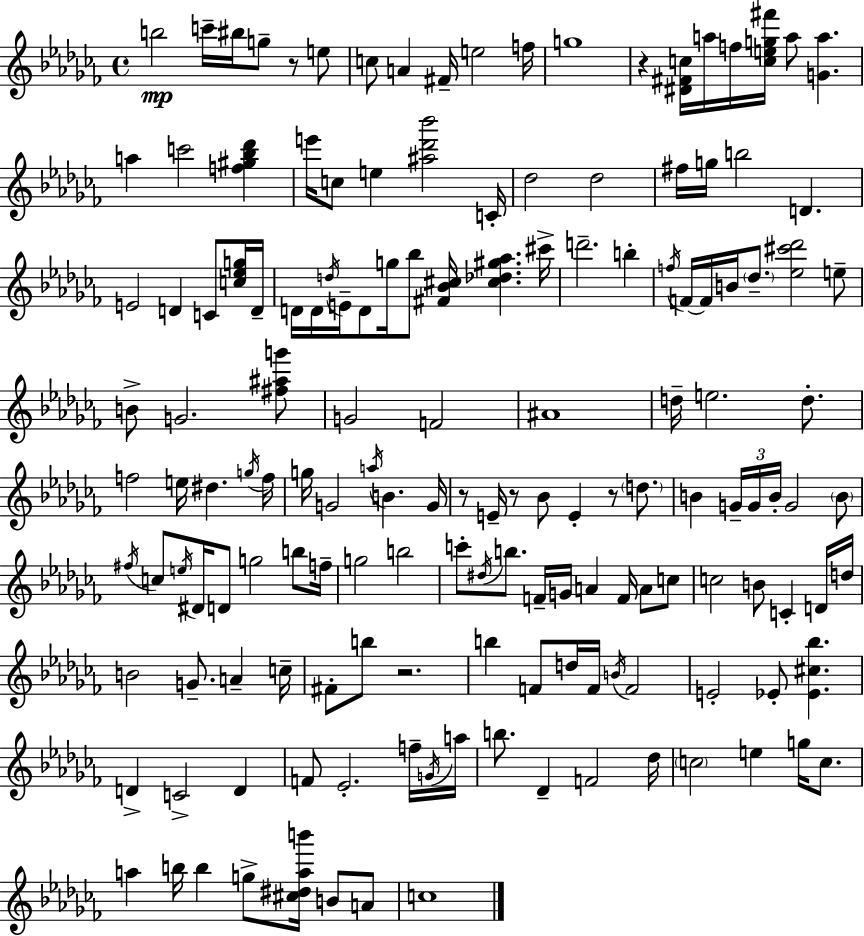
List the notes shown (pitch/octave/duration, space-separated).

B5/h C6/s B#5/s G5/e R/e E5/e C5/e A4/q F#4/s E5/h F5/s G5/w R/q [D#4,F#4,C5]/s A5/s F5/s [C5,E5,G5,F#6]/s A5/e [G4,A5]/q. A5/q C6/h [F5,G#5,Bb5,Db6]/q E6/s C5/e E5/q [A#5,Db6,Bb6]/h C4/s Db5/h Db5/h F#5/s G5/s B5/h D4/q. E4/h D4/q C4/e [C5,Eb5,G5]/s D4/s D4/s D4/s {D5/s} E4/s D4/e G5/s Bb5/e [F#4,Bb4,C#5]/s [C#5,Db5,G#5,Ab5]/q. C#6/s D6/h. B5/q {F5/s} F4/s F4/s B4/s Db5/e. [Eb5,C#6,Db6]/h E5/e B4/e G4/h. [F#5,A#5,G6]/e G4/h F4/h A#4/w D5/s E5/h. D5/e. F5/h E5/s D#5/q. {G5/s} F5/s G5/s G4/h {A5/s} B4/q. G4/s R/e E4/s R/e Bb4/e E4/q R/e D5/e. B4/q 3(G4/s G4/s B4/s) G4/h B4/e {F#5/s} C5/e {E5/s} D#4/s D4/e G5/h B5/e F5/s G5/h B5/h C6/e {D#5/s} B5/e. F4/s G4/s A4/q F4/s A4/e C5/e C5/h B4/e C4/q D4/s D5/s B4/h G4/e. A4/q C5/s F#4/e B5/e R/h. B5/q F4/e D5/s F4/s {B4/s} F4/h E4/h Eb4/e [Eb4,C#5,Bb5]/q. D4/q C4/h D4/q F4/e Eb4/h. F5/s {G4/s} A5/s B5/e. Db4/q F4/h Db5/s C5/h E5/q G5/s C5/e. A5/q B5/s B5/q G5/e [C#5,D#5,A5,B6]/s B4/e A4/e C5/w